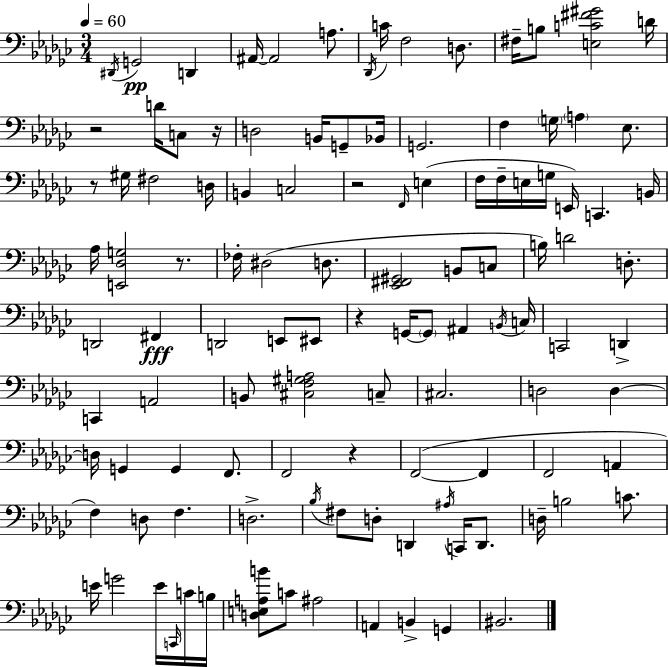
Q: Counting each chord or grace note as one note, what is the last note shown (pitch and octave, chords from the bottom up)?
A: B#2